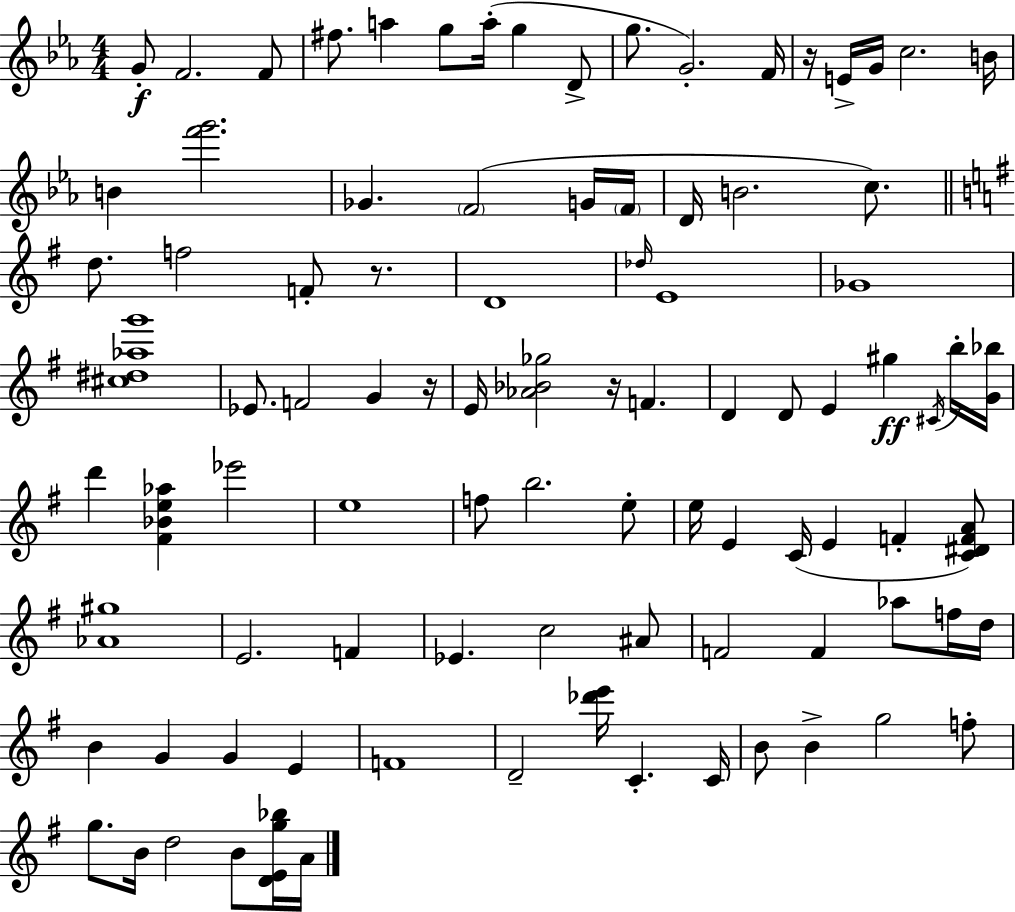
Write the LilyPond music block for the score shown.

{
  \clef treble
  \numericTimeSignature
  \time 4/4
  \key ees \major
  g'8-.\f f'2. f'8 | fis''8. a''4 g''8 a''16-.( g''4 d'8-> | g''8. g'2.-.) f'16 | r16 e'16-> g'16 c''2. b'16 | \break b'4 <f''' g'''>2. | ges'4. \parenthesize f'2( g'16 \parenthesize f'16 | d'16 b'2. c''8.) | \bar "||" \break \key g \major d''8. f''2 f'8-. r8. | d'1 | \grace { des''16 } e'1 | ges'1 | \break <cis'' dis'' aes'' g'''>1 | ees'8. f'2 g'4 r16 | e'16 <aes' bes' ges''>2 r16 f'4. | d'4 d'8 e'4 gis''4\ff \acciaccatura { cis'16 } b''16-. <g' bes''>16 | \break d'''4 <fis' bes' e'' aes''>4 ees'''2 | e''1 | f''8 b''2. e''8-. | e''16 e'4 c'16( e'4 f'4-. <c' dis' f' a'>8) | \break <aes' gis''>1 | e'2. f'4 | ees'4. c''2 ais'8 | f'2 f'4 aes''8 f''16 d''16 | \break b'4 g'4 g'4 e'4 | f'1 | d'2-- <des''' e'''>16 c'4.-. c'16 | b'8 b'4-> g''2 f''8-. | \break g''8. b'16 d''2 b'8 <d' e' g'' bes''>16 a'16 | \bar "|."
}